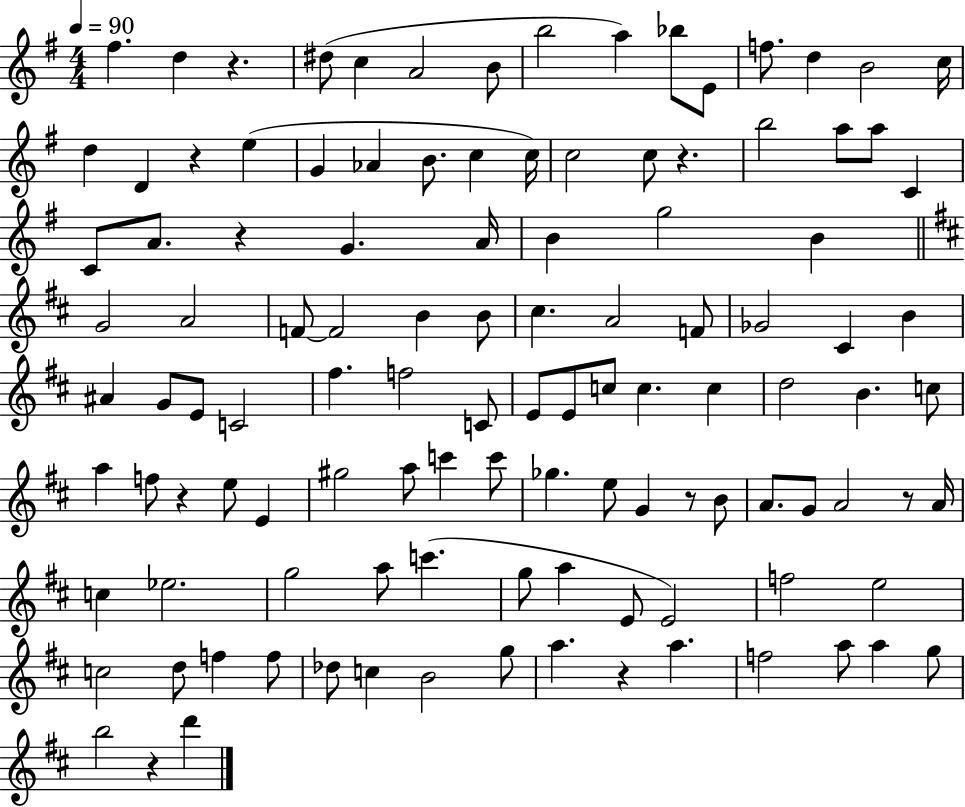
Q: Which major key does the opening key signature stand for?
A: G major